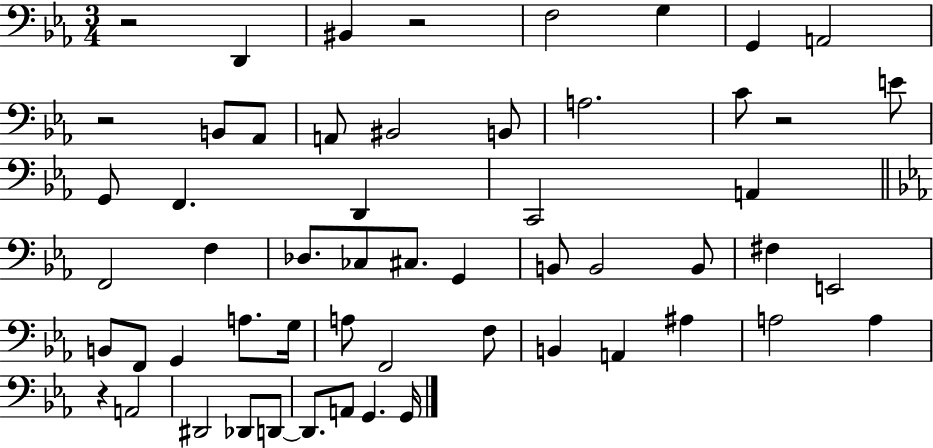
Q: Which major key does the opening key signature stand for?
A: Eb major